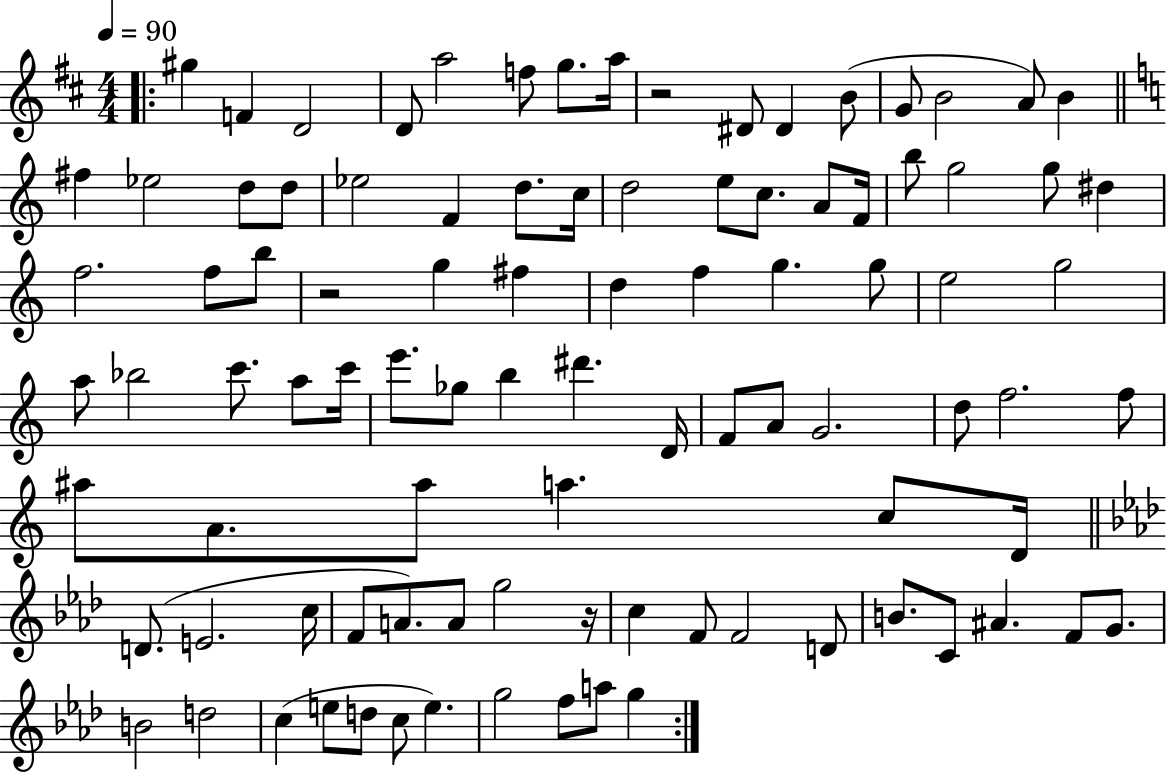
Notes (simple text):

G#5/q F4/q D4/h D4/e A5/h F5/e G5/e. A5/s R/h D#4/e D#4/q B4/e G4/e B4/h A4/e B4/q F#5/q Eb5/h D5/e D5/e Eb5/h F4/q D5/e. C5/s D5/h E5/e C5/e. A4/e F4/s B5/e G5/h G5/e D#5/q F5/h. F5/e B5/e R/h G5/q F#5/q D5/q F5/q G5/q. G5/e E5/h G5/h A5/e Bb5/h C6/e. A5/e C6/s E6/e. Gb5/e B5/q D#6/q. D4/s F4/e A4/e G4/h. D5/e F5/h. F5/e A#5/e A4/e. A#5/e A5/q. C5/e D4/s D4/e. E4/h. C5/s F4/e A4/e. A4/e G5/h R/s C5/q F4/e F4/h D4/e B4/e. C4/e A#4/q. F4/e G4/e. B4/h D5/h C5/q E5/e D5/e C5/e E5/q. G5/h F5/e A5/e G5/q